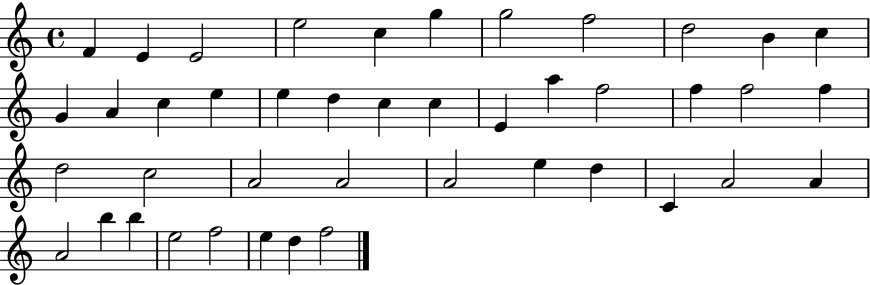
F4/q E4/q E4/h E5/h C5/q G5/q G5/h F5/h D5/h B4/q C5/q G4/q A4/q C5/q E5/q E5/q D5/q C5/q C5/q E4/q A5/q F5/h F5/q F5/h F5/q D5/h C5/h A4/h A4/h A4/h E5/q D5/q C4/q A4/h A4/q A4/h B5/q B5/q E5/h F5/h E5/q D5/q F5/h